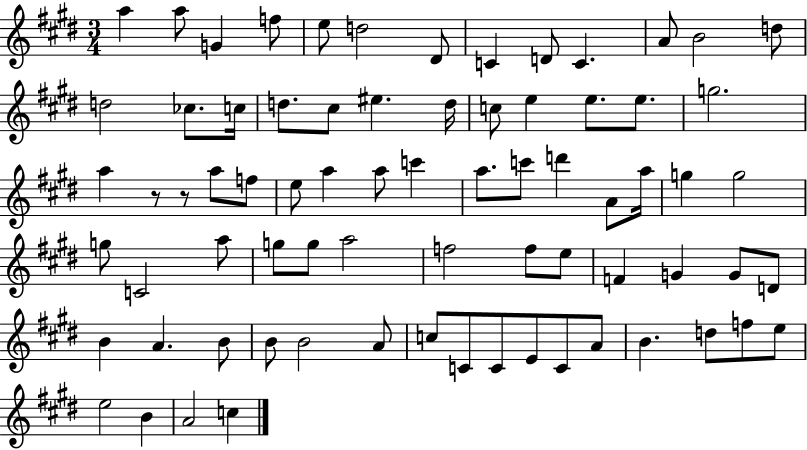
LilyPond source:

{
  \clef treble
  \numericTimeSignature
  \time 3/4
  \key e \major
  a''4 a''8 g'4 f''8 | e''8 d''2 dis'8 | c'4 d'8 c'4. | a'8 b'2 d''8 | \break d''2 ces''8. c''16 | d''8. cis''8 eis''4. d''16 | c''8 e''4 e''8. e''8. | g''2. | \break a''4 r8 r8 a''8 f''8 | e''8 a''4 a''8 c'''4 | a''8. c'''8 d'''4 a'8 a''16 | g''4 g''2 | \break g''8 c'2 a''8 | g''8 g''8 a''2 | f''2 f''8 e''8 | f'4 g'4 g'8 d'8 | \break b'4 a'4. b'8 | b'8 b'2 a'8 | c''8 c'8 c'8 e'8 c'8 a'8 | b'4. d''8 f''8 e''8 | \break e''2 b'4 | a'2 c''4 | \bar "|."
}